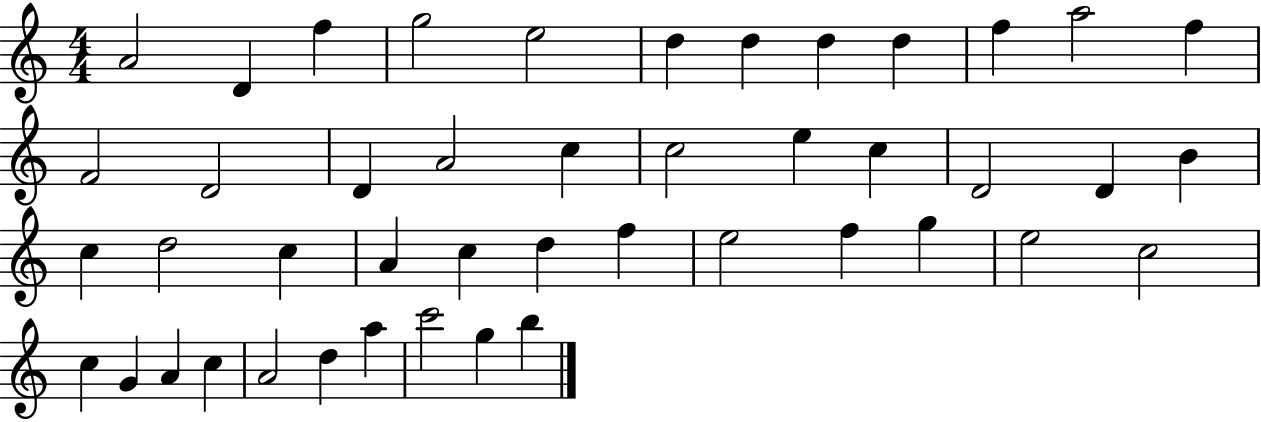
A4/h D4/q F5/q G5/h E5/h D5/q D5/q D5/q D5/q F5/q A5/h F5/q F4/h D4/h D4/q A4/h C5/q C5/h E5/q C5/q D4/h D4/q B4/q C5/q D5/h C5/q A4/q C5/q D5/q F5/q E5/h F5/q G5/q E5/h C5/h C5/q G4/q A4/q C5/q A4/h D5/q A5/q C6/h G5/q B5/q